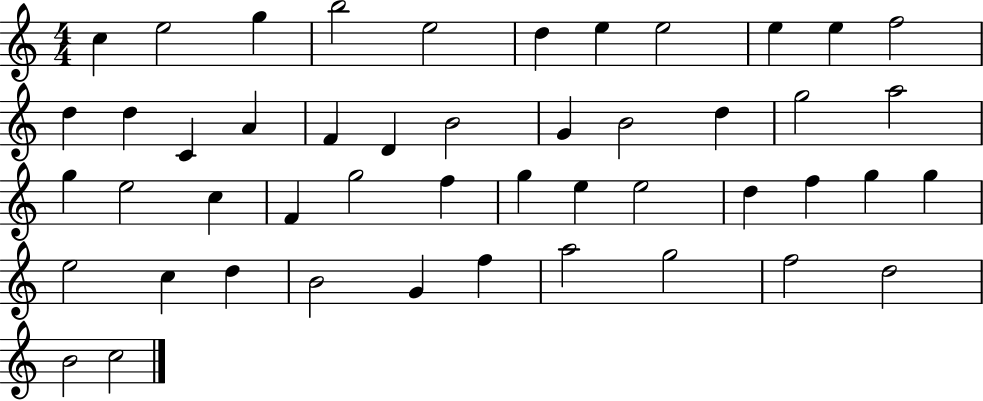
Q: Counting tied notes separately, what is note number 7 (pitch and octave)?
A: E5